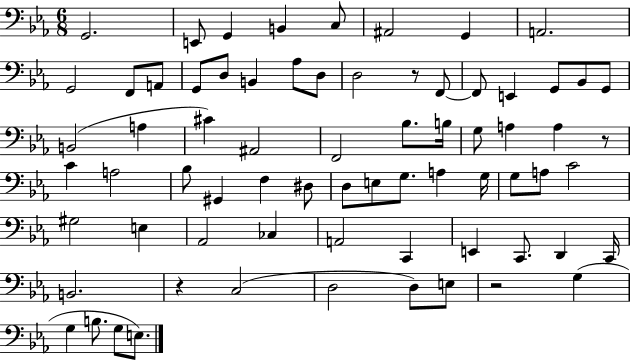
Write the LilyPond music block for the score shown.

{
  \clef bass
  \numericTimeSignature
  \time 6/8
  \key ees \major
  g,2. | e,8 g,4 b,4 c8 | ais,2 g,4 | a,2. | \break g,2 f,8 a,8 | g,8 d8 b,4 aes8 d8 | d2 r8 f,8~ | f,8 e,4 g,8 bes,8 g,8 | \break b,2( a4 | cis'4) ais,2 | f,2 bes8. b16 | g8 a4 a4 r8 | \break c'4 a2 | bes8 gis,4 f4 dis8 | d8 e8 g8. a4 g16 | g8 a8 c'2 | \break gis2 e4 | aes,2 ces4 | a,2 c,4 | e,4 c,8. d,4 c,16 | \break b,2. | r4 c2( | d2 d8) e8 | r2 g4( | \break g4 b8. g8 e8.) | \bar "|."
}